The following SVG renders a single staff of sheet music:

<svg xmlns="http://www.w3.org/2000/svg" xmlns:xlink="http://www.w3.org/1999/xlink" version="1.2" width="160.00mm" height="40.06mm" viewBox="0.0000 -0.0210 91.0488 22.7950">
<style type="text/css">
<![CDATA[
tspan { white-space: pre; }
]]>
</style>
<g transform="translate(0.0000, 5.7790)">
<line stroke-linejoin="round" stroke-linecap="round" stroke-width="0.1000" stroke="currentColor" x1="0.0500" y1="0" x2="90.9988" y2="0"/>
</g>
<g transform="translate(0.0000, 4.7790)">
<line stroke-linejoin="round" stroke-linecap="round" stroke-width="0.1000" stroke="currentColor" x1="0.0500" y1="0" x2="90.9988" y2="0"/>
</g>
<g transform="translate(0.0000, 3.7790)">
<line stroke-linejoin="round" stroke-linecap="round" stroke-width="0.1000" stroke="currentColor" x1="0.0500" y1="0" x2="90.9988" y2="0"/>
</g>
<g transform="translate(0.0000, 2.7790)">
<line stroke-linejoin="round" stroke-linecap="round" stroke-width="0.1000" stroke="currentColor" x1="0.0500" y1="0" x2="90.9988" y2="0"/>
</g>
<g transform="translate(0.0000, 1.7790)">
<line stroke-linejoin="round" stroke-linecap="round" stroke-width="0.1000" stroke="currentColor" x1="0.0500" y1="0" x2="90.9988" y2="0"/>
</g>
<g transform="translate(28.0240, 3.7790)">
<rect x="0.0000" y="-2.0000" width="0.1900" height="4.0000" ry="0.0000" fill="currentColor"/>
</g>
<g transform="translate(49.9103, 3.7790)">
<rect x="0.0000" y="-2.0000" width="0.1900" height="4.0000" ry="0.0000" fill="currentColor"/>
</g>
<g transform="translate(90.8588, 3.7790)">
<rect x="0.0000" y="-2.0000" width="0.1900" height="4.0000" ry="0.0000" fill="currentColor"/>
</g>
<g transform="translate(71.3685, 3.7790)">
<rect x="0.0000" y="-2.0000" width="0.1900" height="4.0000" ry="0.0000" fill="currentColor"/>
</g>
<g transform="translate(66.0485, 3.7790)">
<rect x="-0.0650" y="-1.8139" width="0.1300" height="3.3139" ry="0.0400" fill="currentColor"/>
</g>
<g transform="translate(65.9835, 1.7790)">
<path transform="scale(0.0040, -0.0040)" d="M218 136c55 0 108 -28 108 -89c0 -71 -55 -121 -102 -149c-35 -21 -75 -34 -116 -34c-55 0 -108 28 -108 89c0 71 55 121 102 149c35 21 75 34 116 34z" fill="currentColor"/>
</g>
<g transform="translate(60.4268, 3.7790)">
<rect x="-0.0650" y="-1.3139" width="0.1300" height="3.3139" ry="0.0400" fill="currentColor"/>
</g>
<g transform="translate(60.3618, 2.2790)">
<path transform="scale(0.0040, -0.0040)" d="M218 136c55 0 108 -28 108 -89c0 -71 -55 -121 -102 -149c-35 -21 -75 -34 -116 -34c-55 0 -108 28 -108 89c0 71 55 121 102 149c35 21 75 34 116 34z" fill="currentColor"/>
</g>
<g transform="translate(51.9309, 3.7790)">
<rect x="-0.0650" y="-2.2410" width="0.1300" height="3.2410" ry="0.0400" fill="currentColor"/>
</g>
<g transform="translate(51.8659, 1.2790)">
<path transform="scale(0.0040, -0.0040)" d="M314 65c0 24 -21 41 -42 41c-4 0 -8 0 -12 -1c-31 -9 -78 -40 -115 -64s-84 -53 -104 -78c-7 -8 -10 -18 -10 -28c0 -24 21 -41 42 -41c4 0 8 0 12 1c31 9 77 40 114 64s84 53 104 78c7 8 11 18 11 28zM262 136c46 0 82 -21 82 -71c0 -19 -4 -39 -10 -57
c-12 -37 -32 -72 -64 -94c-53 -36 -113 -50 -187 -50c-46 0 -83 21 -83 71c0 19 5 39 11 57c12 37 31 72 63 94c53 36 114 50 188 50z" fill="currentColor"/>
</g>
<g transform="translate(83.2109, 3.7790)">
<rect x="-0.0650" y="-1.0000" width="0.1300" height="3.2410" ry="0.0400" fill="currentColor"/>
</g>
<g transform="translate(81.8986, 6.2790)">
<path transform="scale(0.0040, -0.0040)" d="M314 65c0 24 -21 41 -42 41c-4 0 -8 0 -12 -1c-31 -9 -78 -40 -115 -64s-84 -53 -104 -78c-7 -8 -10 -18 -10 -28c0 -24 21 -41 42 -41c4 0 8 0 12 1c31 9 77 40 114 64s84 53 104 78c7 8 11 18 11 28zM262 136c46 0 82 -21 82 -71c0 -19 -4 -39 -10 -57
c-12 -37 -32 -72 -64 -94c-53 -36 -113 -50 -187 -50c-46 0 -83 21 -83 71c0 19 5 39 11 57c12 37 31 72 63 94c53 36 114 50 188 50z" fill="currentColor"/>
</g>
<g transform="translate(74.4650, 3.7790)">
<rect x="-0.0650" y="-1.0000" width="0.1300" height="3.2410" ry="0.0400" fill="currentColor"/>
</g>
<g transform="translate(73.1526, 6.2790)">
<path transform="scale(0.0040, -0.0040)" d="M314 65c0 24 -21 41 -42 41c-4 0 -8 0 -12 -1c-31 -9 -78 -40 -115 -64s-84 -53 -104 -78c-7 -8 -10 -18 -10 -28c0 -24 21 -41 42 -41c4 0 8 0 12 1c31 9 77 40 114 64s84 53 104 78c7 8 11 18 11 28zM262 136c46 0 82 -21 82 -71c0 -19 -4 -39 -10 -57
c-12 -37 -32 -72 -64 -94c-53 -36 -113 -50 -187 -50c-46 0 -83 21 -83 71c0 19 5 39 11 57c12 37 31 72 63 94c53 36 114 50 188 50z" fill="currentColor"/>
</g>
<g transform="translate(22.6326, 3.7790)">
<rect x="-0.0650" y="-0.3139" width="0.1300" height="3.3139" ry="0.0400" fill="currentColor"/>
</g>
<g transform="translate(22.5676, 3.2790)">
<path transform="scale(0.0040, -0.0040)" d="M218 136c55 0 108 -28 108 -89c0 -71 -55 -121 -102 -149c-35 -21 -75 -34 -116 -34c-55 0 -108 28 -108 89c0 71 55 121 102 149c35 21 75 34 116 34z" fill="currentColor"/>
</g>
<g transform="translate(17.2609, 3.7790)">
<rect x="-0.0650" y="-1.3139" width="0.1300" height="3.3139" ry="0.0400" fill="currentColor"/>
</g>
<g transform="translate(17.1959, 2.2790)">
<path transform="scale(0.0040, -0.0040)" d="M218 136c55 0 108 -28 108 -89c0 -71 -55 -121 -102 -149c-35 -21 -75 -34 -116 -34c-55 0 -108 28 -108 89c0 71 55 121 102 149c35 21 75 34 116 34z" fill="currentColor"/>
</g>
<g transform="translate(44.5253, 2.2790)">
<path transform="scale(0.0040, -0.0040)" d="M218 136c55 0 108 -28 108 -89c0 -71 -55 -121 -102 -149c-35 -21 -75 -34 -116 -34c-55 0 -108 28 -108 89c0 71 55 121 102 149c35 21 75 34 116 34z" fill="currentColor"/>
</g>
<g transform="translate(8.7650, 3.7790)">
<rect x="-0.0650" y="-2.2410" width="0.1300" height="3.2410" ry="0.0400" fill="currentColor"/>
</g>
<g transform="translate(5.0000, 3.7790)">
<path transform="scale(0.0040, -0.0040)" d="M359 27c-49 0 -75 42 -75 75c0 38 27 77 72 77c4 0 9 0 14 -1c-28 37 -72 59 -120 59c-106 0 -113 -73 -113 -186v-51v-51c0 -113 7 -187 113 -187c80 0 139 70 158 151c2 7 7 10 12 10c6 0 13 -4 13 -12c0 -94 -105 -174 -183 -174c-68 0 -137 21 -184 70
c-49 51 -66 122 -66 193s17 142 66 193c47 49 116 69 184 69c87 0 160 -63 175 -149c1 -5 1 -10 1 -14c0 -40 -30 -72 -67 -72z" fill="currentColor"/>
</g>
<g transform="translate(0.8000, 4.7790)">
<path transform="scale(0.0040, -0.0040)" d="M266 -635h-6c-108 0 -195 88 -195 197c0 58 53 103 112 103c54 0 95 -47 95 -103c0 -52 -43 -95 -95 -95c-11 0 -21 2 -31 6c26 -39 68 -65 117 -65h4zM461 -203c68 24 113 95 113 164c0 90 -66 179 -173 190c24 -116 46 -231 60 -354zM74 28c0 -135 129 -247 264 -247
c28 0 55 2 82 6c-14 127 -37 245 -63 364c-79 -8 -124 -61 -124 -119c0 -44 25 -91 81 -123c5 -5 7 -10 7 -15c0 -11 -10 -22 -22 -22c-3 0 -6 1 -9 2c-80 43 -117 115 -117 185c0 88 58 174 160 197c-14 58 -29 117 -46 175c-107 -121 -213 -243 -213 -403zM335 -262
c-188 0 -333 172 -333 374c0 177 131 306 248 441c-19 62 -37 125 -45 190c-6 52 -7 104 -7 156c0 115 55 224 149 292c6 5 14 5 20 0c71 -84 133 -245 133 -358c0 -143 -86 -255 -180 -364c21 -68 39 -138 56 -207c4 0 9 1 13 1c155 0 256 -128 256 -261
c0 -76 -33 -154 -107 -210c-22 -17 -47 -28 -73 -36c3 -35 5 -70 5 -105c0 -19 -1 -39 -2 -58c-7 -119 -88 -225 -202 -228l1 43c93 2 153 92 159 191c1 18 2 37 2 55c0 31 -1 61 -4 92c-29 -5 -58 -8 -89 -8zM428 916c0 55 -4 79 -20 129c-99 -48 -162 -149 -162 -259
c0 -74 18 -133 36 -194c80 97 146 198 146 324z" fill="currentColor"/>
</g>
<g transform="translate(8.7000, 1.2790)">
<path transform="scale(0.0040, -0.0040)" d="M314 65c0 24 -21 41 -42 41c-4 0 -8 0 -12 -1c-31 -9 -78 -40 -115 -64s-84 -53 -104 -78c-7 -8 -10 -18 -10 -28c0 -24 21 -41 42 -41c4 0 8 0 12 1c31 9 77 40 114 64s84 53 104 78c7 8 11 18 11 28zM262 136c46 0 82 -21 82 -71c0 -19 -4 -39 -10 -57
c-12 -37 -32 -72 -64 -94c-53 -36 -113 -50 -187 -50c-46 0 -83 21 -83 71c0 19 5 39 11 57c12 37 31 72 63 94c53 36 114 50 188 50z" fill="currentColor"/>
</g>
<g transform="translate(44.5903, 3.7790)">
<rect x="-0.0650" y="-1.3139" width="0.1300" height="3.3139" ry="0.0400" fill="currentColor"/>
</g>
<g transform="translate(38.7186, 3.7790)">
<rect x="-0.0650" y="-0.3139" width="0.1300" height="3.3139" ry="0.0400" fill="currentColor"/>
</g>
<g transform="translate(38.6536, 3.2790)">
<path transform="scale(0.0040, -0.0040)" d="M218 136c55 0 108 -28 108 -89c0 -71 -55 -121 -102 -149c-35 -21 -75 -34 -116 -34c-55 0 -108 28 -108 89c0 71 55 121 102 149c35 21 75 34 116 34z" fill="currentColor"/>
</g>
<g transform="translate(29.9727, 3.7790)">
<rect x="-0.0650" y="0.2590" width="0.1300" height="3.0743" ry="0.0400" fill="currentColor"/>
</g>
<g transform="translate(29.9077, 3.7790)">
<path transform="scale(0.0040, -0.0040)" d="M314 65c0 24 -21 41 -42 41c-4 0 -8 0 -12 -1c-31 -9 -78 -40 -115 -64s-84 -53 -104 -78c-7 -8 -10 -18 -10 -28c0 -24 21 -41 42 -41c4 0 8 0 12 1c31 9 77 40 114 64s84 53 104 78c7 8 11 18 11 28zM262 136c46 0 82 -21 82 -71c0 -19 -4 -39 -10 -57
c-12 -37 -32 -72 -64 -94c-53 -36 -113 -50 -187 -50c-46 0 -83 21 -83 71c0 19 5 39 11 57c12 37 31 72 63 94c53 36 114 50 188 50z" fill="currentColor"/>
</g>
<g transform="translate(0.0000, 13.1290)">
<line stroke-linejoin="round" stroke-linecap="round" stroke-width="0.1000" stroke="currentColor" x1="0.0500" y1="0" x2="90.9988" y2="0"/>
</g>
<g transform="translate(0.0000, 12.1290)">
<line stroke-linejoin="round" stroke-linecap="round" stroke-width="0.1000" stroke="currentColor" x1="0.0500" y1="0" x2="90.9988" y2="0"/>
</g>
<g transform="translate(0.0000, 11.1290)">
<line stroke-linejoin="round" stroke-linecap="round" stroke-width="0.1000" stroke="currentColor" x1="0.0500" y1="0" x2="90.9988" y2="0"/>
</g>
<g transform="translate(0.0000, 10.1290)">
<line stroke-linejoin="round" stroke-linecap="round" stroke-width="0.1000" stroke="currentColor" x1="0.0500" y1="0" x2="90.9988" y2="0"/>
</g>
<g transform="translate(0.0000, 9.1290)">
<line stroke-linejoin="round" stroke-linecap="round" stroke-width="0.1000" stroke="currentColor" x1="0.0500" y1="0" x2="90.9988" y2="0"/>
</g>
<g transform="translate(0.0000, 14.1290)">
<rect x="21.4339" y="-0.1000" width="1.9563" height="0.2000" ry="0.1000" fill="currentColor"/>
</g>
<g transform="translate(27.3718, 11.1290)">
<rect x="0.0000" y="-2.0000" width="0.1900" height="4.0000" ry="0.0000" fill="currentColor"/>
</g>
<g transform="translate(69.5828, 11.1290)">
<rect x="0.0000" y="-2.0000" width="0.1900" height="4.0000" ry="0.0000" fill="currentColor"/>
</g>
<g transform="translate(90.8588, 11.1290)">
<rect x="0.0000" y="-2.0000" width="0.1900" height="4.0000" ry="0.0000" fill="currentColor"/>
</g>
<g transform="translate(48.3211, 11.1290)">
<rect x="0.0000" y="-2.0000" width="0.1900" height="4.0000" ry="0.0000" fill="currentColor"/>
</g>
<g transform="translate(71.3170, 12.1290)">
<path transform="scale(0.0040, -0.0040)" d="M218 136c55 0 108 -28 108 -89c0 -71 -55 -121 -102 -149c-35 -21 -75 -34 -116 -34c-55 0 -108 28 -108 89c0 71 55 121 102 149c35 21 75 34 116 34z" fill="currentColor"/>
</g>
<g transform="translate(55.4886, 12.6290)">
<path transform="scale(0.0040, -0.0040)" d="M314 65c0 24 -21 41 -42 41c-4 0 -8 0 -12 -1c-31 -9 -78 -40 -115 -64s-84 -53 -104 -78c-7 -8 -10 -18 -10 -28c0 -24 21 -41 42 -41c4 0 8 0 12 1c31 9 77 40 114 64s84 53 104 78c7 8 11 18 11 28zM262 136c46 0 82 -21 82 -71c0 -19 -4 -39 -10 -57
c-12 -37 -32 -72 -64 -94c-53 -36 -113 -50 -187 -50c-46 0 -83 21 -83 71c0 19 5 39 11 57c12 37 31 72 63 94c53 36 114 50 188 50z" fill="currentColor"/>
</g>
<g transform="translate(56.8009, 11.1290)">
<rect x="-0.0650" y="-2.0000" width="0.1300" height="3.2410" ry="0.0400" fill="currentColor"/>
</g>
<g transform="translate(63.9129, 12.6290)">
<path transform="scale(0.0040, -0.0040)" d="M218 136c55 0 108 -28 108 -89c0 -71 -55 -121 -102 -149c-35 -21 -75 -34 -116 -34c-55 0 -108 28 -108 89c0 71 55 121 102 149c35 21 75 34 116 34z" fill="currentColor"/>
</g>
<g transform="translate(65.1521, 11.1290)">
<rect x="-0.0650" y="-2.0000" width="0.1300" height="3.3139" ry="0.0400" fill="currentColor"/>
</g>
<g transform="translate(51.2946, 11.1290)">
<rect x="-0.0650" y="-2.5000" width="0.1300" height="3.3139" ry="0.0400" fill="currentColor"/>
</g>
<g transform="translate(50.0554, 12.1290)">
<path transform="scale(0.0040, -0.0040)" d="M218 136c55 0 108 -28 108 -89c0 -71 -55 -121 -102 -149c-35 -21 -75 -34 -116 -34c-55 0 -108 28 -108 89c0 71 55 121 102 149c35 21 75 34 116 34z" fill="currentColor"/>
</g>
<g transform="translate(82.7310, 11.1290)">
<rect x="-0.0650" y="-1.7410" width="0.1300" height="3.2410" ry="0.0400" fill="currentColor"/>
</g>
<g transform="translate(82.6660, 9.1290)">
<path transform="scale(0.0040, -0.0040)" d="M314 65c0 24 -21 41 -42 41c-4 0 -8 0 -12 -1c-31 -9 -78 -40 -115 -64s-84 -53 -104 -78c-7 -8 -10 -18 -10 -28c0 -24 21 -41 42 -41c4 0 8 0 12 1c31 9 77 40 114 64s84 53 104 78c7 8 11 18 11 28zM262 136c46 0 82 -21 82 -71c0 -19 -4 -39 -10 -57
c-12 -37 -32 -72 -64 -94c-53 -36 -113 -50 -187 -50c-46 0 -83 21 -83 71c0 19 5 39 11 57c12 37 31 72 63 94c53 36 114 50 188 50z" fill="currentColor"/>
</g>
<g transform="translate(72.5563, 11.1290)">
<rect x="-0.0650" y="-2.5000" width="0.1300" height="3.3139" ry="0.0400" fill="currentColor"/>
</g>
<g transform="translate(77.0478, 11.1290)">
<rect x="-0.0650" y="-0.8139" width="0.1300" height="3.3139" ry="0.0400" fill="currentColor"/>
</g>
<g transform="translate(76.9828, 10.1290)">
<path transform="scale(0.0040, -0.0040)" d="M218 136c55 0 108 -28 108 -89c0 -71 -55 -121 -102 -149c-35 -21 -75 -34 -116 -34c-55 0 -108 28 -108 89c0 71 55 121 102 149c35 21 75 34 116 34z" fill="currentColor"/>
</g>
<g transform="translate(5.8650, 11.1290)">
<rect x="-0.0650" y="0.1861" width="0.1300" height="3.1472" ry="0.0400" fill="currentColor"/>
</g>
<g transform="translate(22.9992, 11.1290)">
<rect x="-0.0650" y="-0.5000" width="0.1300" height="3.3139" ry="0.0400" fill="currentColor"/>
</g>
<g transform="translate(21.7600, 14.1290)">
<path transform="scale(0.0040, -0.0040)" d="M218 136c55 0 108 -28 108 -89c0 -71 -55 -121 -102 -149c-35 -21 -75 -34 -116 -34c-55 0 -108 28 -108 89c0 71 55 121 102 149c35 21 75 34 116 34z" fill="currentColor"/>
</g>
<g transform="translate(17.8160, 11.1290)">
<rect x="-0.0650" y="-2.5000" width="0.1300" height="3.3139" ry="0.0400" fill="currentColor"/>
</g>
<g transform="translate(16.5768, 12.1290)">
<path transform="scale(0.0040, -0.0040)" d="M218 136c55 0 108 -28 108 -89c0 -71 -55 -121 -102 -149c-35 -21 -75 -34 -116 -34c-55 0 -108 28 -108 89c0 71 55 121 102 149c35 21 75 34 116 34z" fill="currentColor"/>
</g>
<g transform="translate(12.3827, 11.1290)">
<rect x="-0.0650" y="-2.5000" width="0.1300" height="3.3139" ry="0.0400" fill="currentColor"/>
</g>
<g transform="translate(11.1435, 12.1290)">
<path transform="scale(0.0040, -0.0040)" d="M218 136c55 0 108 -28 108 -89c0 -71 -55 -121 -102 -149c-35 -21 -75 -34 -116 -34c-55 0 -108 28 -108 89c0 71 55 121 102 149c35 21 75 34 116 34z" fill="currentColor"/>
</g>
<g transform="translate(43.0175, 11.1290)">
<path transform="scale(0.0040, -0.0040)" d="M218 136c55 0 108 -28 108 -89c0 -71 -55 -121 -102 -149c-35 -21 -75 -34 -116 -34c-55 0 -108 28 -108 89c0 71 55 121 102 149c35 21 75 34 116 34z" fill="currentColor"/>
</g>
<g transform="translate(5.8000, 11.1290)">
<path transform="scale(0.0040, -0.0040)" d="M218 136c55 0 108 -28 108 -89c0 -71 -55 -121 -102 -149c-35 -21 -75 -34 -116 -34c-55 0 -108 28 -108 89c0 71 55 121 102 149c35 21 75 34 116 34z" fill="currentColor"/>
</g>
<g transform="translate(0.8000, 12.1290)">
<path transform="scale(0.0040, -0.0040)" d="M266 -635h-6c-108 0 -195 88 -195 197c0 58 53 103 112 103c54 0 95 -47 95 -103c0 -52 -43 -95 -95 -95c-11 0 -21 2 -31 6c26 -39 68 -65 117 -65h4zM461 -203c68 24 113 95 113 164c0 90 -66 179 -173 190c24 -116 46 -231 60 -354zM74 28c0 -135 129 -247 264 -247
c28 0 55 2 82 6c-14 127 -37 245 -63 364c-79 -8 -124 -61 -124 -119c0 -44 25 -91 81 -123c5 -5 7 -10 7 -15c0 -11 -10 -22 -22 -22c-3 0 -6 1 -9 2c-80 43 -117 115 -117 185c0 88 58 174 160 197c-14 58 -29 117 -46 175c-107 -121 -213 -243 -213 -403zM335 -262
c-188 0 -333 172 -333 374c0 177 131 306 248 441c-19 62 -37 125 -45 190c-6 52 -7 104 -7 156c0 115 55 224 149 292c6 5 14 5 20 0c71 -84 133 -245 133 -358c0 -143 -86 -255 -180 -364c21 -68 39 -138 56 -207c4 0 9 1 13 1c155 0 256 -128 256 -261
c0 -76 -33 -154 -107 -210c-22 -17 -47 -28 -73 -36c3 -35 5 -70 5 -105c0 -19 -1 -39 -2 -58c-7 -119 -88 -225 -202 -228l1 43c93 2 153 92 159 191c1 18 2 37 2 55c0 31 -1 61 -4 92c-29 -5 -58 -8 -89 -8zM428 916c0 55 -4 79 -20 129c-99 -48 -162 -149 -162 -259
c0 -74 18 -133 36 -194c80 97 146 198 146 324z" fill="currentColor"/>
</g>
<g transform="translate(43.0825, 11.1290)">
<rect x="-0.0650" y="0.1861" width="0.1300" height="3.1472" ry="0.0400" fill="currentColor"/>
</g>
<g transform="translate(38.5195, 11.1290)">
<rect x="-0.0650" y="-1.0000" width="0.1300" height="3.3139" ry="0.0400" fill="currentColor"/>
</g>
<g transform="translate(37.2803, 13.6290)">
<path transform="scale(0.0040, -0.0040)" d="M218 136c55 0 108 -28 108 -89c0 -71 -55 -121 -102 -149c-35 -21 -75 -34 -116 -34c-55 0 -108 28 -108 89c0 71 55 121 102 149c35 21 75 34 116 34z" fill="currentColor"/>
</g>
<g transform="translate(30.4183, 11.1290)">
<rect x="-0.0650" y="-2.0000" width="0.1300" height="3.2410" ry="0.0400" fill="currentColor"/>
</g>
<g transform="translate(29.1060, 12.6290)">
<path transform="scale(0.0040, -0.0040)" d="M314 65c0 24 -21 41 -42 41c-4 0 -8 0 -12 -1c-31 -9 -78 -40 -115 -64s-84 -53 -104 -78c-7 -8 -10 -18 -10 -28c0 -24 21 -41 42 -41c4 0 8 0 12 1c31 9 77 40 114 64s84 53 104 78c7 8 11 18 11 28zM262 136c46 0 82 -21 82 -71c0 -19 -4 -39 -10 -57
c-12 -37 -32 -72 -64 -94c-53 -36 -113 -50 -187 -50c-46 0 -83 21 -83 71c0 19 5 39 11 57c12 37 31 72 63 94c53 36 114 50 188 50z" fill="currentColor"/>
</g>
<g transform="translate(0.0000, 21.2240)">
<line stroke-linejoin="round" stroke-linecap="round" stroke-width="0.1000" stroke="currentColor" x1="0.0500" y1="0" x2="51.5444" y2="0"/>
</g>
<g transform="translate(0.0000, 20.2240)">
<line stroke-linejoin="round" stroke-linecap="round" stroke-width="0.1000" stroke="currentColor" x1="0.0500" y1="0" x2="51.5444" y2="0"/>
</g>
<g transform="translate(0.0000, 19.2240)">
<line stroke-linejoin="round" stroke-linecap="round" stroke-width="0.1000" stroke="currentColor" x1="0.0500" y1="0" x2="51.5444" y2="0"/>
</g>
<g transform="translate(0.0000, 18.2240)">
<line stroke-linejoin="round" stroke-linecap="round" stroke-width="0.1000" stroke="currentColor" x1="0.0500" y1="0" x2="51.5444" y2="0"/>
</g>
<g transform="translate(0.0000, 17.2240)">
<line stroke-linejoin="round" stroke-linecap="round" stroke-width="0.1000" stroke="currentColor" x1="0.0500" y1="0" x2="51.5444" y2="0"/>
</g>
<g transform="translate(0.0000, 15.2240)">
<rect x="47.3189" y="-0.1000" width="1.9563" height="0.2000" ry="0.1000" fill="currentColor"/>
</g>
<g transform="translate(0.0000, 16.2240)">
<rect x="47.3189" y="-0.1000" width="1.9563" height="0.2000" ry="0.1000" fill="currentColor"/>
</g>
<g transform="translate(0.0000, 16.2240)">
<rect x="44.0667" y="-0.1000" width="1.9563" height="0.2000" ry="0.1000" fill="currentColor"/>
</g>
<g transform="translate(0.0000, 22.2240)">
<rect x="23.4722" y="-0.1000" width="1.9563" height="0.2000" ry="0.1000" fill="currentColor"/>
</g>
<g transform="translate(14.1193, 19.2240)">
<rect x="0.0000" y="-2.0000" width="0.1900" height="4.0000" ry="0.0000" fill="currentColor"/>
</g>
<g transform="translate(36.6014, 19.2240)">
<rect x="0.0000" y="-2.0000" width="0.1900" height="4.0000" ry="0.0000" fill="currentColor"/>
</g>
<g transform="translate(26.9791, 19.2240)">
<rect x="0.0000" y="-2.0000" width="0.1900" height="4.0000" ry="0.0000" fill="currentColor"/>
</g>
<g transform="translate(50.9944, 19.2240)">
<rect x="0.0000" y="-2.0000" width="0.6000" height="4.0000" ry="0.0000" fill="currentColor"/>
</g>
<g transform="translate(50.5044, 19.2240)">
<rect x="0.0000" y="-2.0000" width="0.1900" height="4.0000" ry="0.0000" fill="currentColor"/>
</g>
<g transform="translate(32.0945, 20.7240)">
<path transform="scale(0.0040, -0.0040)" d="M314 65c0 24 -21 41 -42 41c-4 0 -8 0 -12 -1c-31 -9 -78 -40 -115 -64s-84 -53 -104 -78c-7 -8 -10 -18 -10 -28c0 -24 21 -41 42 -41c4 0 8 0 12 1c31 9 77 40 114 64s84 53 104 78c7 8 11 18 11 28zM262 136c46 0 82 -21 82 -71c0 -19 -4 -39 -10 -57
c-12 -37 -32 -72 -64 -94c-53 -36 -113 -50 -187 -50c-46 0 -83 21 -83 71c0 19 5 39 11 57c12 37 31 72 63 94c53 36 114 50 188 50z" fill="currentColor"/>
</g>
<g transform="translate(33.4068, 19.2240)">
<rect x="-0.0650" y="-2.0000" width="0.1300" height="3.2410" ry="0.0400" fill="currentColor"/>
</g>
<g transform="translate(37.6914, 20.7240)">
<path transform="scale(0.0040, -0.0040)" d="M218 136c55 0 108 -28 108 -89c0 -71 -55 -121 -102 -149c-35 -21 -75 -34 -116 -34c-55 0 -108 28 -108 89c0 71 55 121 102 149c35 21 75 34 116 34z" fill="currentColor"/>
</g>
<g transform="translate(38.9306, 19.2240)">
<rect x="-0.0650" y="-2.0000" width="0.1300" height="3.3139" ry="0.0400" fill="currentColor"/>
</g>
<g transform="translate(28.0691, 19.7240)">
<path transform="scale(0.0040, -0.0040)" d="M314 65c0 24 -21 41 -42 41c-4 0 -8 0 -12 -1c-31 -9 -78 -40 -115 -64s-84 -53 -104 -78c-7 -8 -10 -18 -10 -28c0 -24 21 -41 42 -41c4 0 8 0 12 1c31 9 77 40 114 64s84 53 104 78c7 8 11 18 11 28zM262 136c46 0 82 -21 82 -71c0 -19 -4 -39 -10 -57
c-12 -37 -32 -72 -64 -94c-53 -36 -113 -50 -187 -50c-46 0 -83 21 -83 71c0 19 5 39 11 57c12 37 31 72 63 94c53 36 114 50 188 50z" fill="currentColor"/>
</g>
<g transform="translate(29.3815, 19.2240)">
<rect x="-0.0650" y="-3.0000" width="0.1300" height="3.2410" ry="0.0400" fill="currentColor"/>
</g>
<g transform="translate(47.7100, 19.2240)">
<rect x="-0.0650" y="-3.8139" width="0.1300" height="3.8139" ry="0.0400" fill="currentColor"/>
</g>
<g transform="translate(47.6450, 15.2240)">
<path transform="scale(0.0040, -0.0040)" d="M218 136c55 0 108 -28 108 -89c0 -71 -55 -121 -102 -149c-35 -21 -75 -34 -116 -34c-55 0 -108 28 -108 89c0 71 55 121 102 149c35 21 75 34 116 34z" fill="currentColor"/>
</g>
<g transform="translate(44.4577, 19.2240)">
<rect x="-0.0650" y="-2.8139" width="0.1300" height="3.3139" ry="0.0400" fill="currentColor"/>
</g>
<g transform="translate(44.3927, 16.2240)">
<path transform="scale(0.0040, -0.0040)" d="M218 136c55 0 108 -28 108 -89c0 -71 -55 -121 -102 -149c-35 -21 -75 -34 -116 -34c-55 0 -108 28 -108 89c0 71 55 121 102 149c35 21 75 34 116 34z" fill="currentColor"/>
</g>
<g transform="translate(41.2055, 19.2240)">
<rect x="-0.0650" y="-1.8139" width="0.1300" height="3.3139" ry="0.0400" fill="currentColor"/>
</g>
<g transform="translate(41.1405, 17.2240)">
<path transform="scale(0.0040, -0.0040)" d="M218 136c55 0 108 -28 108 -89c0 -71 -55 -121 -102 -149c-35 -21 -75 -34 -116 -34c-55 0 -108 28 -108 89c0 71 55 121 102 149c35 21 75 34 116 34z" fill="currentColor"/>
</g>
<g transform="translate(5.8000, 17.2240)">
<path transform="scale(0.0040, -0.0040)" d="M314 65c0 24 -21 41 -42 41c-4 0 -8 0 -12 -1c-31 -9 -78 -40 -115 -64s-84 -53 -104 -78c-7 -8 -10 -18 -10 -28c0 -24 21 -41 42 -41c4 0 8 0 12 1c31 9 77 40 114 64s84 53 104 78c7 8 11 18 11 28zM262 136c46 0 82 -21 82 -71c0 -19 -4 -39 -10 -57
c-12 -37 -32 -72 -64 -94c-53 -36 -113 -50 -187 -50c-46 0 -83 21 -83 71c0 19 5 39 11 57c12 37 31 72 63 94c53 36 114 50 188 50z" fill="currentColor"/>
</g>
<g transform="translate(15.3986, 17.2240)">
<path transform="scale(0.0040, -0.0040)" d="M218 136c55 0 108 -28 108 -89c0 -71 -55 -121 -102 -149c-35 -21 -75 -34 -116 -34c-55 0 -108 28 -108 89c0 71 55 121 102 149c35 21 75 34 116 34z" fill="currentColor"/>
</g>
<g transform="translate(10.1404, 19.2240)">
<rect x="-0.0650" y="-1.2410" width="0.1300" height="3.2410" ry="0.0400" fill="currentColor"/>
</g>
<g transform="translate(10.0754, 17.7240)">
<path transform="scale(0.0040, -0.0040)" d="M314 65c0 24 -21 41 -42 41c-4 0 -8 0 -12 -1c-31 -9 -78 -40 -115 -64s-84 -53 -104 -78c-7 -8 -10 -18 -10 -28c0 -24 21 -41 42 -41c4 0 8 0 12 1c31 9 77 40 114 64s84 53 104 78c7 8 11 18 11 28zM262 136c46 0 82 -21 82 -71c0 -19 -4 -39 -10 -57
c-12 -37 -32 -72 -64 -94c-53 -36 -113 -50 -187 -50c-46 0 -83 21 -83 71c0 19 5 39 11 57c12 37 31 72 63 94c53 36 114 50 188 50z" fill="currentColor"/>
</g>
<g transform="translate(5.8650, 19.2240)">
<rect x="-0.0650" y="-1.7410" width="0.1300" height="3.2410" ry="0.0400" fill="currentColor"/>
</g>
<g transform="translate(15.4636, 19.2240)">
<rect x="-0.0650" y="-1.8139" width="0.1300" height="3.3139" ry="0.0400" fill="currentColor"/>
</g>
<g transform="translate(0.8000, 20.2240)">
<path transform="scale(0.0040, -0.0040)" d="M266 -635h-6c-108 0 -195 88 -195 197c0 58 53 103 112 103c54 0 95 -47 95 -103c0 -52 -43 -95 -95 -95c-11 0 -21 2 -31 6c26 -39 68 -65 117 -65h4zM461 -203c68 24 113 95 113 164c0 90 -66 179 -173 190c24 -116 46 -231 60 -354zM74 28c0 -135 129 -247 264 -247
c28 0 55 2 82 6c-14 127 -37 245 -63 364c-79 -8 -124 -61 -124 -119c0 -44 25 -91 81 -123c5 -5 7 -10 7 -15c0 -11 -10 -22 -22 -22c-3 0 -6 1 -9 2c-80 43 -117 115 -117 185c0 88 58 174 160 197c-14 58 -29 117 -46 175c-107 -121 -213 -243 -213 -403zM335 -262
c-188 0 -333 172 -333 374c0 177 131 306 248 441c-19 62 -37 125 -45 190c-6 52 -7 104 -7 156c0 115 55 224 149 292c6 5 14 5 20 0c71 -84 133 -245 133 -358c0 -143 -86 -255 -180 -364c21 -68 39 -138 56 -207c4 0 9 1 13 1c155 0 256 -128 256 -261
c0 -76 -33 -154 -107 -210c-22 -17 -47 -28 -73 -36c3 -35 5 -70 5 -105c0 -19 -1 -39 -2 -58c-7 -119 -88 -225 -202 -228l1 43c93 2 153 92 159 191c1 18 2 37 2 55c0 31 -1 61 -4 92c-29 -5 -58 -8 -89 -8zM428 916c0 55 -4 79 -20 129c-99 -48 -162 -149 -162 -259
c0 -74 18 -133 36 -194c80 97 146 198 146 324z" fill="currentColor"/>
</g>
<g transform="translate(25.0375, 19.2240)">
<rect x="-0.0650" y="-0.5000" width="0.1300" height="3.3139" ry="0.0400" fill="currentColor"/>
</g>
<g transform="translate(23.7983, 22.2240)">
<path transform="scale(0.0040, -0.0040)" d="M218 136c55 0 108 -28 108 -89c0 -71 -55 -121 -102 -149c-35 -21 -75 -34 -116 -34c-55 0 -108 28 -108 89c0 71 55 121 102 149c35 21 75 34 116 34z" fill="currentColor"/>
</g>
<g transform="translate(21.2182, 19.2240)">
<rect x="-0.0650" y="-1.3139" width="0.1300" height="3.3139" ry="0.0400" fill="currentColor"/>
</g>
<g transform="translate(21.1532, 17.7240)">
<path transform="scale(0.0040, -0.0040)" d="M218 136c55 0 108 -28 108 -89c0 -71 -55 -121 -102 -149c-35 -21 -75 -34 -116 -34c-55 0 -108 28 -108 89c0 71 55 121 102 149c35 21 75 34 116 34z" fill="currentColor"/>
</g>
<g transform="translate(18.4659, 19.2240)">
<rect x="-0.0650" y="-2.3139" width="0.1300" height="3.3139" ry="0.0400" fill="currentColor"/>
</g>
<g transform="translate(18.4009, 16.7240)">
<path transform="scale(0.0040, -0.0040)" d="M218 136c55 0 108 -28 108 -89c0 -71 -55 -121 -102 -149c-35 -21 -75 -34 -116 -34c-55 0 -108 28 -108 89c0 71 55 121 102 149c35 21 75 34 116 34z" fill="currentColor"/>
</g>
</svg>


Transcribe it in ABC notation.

X:1
T:
M:C
L:1/8
K:C
g4 e2 c2 | B4 c2 e2 | g4 e2 f2 | D4 D4 |
B2 G2 G2 C2 | F4 D2 B2 | G2 F4 F2 | G2 d2 f4 |
f4 e4 | f2 g2 e2 C2 | A4 F4 | F2 f2 a2 c'2 |]